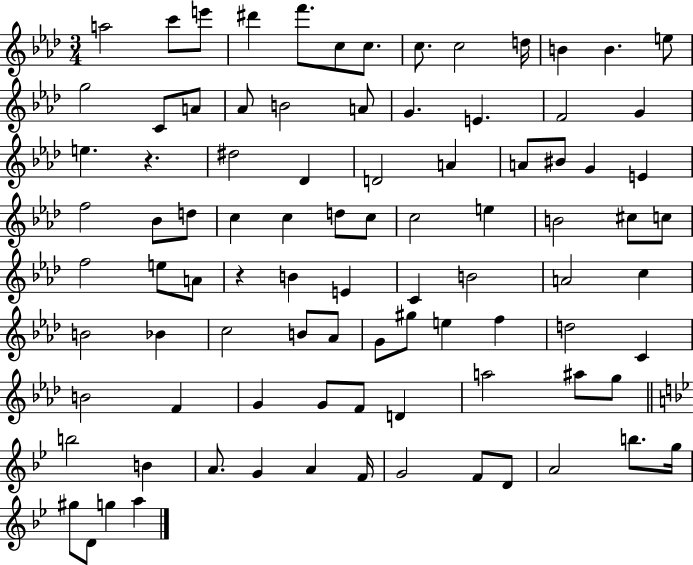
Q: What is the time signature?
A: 3/4